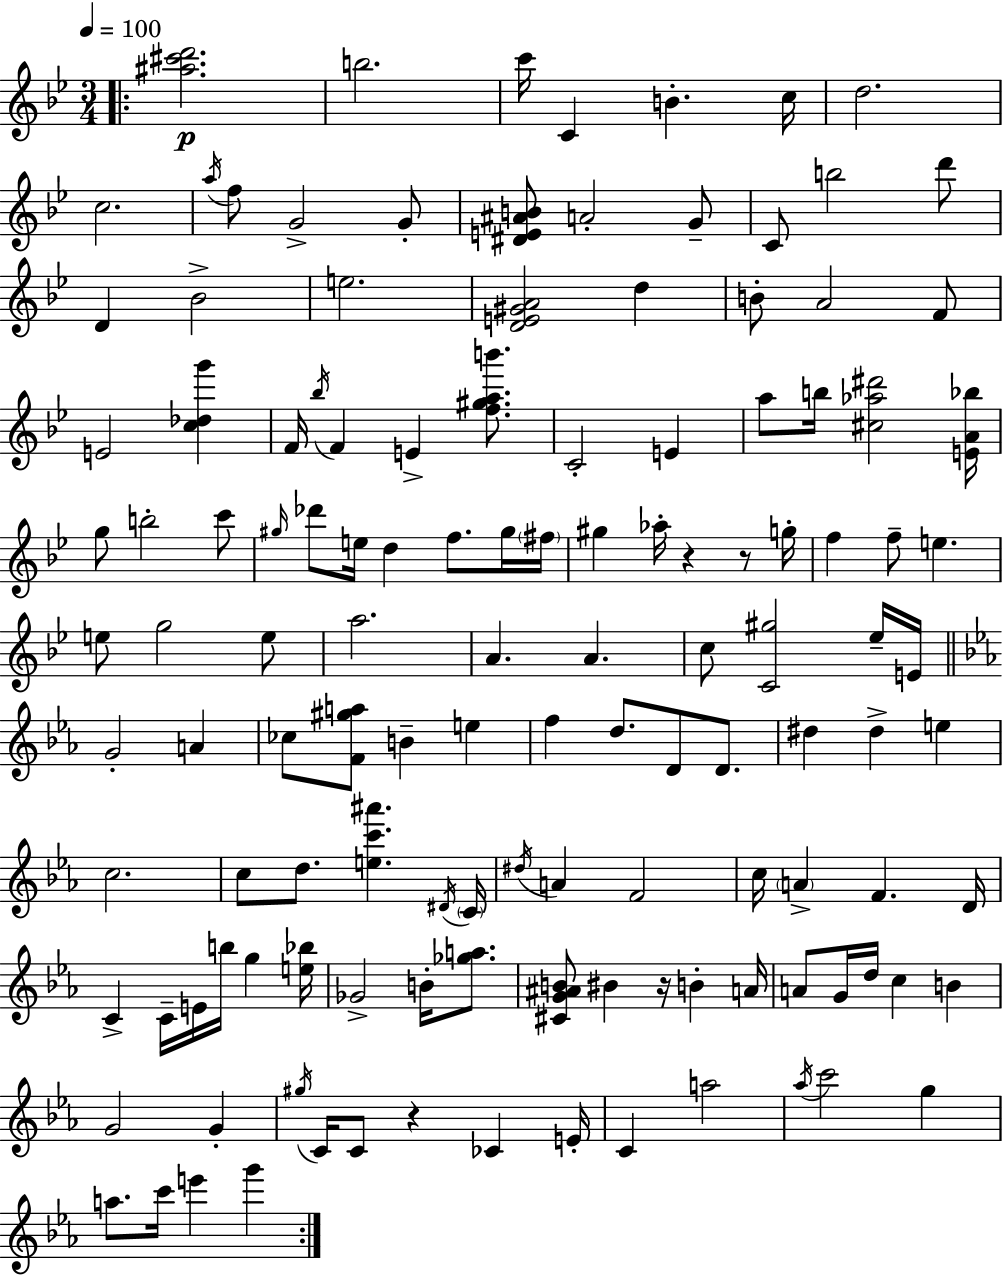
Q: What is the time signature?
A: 3/4